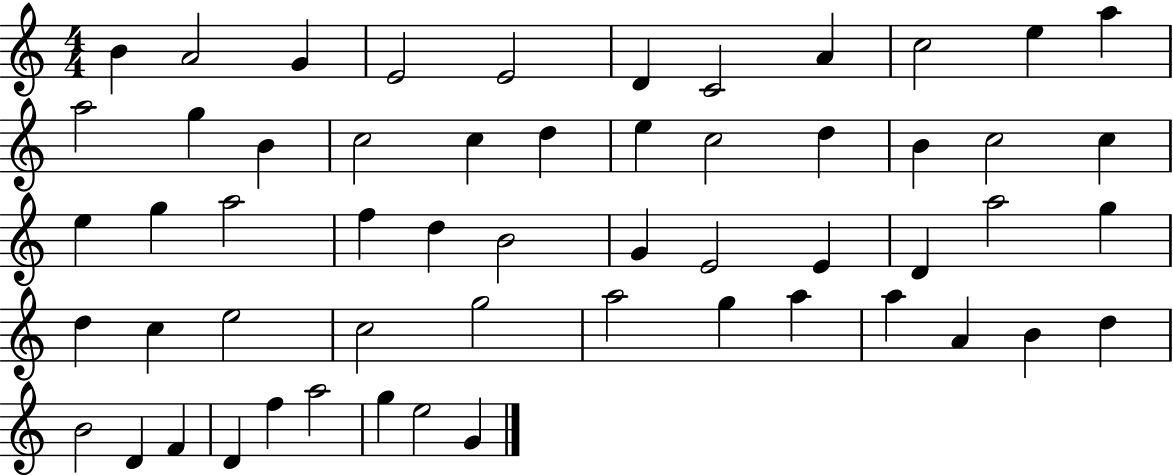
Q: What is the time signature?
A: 4/4